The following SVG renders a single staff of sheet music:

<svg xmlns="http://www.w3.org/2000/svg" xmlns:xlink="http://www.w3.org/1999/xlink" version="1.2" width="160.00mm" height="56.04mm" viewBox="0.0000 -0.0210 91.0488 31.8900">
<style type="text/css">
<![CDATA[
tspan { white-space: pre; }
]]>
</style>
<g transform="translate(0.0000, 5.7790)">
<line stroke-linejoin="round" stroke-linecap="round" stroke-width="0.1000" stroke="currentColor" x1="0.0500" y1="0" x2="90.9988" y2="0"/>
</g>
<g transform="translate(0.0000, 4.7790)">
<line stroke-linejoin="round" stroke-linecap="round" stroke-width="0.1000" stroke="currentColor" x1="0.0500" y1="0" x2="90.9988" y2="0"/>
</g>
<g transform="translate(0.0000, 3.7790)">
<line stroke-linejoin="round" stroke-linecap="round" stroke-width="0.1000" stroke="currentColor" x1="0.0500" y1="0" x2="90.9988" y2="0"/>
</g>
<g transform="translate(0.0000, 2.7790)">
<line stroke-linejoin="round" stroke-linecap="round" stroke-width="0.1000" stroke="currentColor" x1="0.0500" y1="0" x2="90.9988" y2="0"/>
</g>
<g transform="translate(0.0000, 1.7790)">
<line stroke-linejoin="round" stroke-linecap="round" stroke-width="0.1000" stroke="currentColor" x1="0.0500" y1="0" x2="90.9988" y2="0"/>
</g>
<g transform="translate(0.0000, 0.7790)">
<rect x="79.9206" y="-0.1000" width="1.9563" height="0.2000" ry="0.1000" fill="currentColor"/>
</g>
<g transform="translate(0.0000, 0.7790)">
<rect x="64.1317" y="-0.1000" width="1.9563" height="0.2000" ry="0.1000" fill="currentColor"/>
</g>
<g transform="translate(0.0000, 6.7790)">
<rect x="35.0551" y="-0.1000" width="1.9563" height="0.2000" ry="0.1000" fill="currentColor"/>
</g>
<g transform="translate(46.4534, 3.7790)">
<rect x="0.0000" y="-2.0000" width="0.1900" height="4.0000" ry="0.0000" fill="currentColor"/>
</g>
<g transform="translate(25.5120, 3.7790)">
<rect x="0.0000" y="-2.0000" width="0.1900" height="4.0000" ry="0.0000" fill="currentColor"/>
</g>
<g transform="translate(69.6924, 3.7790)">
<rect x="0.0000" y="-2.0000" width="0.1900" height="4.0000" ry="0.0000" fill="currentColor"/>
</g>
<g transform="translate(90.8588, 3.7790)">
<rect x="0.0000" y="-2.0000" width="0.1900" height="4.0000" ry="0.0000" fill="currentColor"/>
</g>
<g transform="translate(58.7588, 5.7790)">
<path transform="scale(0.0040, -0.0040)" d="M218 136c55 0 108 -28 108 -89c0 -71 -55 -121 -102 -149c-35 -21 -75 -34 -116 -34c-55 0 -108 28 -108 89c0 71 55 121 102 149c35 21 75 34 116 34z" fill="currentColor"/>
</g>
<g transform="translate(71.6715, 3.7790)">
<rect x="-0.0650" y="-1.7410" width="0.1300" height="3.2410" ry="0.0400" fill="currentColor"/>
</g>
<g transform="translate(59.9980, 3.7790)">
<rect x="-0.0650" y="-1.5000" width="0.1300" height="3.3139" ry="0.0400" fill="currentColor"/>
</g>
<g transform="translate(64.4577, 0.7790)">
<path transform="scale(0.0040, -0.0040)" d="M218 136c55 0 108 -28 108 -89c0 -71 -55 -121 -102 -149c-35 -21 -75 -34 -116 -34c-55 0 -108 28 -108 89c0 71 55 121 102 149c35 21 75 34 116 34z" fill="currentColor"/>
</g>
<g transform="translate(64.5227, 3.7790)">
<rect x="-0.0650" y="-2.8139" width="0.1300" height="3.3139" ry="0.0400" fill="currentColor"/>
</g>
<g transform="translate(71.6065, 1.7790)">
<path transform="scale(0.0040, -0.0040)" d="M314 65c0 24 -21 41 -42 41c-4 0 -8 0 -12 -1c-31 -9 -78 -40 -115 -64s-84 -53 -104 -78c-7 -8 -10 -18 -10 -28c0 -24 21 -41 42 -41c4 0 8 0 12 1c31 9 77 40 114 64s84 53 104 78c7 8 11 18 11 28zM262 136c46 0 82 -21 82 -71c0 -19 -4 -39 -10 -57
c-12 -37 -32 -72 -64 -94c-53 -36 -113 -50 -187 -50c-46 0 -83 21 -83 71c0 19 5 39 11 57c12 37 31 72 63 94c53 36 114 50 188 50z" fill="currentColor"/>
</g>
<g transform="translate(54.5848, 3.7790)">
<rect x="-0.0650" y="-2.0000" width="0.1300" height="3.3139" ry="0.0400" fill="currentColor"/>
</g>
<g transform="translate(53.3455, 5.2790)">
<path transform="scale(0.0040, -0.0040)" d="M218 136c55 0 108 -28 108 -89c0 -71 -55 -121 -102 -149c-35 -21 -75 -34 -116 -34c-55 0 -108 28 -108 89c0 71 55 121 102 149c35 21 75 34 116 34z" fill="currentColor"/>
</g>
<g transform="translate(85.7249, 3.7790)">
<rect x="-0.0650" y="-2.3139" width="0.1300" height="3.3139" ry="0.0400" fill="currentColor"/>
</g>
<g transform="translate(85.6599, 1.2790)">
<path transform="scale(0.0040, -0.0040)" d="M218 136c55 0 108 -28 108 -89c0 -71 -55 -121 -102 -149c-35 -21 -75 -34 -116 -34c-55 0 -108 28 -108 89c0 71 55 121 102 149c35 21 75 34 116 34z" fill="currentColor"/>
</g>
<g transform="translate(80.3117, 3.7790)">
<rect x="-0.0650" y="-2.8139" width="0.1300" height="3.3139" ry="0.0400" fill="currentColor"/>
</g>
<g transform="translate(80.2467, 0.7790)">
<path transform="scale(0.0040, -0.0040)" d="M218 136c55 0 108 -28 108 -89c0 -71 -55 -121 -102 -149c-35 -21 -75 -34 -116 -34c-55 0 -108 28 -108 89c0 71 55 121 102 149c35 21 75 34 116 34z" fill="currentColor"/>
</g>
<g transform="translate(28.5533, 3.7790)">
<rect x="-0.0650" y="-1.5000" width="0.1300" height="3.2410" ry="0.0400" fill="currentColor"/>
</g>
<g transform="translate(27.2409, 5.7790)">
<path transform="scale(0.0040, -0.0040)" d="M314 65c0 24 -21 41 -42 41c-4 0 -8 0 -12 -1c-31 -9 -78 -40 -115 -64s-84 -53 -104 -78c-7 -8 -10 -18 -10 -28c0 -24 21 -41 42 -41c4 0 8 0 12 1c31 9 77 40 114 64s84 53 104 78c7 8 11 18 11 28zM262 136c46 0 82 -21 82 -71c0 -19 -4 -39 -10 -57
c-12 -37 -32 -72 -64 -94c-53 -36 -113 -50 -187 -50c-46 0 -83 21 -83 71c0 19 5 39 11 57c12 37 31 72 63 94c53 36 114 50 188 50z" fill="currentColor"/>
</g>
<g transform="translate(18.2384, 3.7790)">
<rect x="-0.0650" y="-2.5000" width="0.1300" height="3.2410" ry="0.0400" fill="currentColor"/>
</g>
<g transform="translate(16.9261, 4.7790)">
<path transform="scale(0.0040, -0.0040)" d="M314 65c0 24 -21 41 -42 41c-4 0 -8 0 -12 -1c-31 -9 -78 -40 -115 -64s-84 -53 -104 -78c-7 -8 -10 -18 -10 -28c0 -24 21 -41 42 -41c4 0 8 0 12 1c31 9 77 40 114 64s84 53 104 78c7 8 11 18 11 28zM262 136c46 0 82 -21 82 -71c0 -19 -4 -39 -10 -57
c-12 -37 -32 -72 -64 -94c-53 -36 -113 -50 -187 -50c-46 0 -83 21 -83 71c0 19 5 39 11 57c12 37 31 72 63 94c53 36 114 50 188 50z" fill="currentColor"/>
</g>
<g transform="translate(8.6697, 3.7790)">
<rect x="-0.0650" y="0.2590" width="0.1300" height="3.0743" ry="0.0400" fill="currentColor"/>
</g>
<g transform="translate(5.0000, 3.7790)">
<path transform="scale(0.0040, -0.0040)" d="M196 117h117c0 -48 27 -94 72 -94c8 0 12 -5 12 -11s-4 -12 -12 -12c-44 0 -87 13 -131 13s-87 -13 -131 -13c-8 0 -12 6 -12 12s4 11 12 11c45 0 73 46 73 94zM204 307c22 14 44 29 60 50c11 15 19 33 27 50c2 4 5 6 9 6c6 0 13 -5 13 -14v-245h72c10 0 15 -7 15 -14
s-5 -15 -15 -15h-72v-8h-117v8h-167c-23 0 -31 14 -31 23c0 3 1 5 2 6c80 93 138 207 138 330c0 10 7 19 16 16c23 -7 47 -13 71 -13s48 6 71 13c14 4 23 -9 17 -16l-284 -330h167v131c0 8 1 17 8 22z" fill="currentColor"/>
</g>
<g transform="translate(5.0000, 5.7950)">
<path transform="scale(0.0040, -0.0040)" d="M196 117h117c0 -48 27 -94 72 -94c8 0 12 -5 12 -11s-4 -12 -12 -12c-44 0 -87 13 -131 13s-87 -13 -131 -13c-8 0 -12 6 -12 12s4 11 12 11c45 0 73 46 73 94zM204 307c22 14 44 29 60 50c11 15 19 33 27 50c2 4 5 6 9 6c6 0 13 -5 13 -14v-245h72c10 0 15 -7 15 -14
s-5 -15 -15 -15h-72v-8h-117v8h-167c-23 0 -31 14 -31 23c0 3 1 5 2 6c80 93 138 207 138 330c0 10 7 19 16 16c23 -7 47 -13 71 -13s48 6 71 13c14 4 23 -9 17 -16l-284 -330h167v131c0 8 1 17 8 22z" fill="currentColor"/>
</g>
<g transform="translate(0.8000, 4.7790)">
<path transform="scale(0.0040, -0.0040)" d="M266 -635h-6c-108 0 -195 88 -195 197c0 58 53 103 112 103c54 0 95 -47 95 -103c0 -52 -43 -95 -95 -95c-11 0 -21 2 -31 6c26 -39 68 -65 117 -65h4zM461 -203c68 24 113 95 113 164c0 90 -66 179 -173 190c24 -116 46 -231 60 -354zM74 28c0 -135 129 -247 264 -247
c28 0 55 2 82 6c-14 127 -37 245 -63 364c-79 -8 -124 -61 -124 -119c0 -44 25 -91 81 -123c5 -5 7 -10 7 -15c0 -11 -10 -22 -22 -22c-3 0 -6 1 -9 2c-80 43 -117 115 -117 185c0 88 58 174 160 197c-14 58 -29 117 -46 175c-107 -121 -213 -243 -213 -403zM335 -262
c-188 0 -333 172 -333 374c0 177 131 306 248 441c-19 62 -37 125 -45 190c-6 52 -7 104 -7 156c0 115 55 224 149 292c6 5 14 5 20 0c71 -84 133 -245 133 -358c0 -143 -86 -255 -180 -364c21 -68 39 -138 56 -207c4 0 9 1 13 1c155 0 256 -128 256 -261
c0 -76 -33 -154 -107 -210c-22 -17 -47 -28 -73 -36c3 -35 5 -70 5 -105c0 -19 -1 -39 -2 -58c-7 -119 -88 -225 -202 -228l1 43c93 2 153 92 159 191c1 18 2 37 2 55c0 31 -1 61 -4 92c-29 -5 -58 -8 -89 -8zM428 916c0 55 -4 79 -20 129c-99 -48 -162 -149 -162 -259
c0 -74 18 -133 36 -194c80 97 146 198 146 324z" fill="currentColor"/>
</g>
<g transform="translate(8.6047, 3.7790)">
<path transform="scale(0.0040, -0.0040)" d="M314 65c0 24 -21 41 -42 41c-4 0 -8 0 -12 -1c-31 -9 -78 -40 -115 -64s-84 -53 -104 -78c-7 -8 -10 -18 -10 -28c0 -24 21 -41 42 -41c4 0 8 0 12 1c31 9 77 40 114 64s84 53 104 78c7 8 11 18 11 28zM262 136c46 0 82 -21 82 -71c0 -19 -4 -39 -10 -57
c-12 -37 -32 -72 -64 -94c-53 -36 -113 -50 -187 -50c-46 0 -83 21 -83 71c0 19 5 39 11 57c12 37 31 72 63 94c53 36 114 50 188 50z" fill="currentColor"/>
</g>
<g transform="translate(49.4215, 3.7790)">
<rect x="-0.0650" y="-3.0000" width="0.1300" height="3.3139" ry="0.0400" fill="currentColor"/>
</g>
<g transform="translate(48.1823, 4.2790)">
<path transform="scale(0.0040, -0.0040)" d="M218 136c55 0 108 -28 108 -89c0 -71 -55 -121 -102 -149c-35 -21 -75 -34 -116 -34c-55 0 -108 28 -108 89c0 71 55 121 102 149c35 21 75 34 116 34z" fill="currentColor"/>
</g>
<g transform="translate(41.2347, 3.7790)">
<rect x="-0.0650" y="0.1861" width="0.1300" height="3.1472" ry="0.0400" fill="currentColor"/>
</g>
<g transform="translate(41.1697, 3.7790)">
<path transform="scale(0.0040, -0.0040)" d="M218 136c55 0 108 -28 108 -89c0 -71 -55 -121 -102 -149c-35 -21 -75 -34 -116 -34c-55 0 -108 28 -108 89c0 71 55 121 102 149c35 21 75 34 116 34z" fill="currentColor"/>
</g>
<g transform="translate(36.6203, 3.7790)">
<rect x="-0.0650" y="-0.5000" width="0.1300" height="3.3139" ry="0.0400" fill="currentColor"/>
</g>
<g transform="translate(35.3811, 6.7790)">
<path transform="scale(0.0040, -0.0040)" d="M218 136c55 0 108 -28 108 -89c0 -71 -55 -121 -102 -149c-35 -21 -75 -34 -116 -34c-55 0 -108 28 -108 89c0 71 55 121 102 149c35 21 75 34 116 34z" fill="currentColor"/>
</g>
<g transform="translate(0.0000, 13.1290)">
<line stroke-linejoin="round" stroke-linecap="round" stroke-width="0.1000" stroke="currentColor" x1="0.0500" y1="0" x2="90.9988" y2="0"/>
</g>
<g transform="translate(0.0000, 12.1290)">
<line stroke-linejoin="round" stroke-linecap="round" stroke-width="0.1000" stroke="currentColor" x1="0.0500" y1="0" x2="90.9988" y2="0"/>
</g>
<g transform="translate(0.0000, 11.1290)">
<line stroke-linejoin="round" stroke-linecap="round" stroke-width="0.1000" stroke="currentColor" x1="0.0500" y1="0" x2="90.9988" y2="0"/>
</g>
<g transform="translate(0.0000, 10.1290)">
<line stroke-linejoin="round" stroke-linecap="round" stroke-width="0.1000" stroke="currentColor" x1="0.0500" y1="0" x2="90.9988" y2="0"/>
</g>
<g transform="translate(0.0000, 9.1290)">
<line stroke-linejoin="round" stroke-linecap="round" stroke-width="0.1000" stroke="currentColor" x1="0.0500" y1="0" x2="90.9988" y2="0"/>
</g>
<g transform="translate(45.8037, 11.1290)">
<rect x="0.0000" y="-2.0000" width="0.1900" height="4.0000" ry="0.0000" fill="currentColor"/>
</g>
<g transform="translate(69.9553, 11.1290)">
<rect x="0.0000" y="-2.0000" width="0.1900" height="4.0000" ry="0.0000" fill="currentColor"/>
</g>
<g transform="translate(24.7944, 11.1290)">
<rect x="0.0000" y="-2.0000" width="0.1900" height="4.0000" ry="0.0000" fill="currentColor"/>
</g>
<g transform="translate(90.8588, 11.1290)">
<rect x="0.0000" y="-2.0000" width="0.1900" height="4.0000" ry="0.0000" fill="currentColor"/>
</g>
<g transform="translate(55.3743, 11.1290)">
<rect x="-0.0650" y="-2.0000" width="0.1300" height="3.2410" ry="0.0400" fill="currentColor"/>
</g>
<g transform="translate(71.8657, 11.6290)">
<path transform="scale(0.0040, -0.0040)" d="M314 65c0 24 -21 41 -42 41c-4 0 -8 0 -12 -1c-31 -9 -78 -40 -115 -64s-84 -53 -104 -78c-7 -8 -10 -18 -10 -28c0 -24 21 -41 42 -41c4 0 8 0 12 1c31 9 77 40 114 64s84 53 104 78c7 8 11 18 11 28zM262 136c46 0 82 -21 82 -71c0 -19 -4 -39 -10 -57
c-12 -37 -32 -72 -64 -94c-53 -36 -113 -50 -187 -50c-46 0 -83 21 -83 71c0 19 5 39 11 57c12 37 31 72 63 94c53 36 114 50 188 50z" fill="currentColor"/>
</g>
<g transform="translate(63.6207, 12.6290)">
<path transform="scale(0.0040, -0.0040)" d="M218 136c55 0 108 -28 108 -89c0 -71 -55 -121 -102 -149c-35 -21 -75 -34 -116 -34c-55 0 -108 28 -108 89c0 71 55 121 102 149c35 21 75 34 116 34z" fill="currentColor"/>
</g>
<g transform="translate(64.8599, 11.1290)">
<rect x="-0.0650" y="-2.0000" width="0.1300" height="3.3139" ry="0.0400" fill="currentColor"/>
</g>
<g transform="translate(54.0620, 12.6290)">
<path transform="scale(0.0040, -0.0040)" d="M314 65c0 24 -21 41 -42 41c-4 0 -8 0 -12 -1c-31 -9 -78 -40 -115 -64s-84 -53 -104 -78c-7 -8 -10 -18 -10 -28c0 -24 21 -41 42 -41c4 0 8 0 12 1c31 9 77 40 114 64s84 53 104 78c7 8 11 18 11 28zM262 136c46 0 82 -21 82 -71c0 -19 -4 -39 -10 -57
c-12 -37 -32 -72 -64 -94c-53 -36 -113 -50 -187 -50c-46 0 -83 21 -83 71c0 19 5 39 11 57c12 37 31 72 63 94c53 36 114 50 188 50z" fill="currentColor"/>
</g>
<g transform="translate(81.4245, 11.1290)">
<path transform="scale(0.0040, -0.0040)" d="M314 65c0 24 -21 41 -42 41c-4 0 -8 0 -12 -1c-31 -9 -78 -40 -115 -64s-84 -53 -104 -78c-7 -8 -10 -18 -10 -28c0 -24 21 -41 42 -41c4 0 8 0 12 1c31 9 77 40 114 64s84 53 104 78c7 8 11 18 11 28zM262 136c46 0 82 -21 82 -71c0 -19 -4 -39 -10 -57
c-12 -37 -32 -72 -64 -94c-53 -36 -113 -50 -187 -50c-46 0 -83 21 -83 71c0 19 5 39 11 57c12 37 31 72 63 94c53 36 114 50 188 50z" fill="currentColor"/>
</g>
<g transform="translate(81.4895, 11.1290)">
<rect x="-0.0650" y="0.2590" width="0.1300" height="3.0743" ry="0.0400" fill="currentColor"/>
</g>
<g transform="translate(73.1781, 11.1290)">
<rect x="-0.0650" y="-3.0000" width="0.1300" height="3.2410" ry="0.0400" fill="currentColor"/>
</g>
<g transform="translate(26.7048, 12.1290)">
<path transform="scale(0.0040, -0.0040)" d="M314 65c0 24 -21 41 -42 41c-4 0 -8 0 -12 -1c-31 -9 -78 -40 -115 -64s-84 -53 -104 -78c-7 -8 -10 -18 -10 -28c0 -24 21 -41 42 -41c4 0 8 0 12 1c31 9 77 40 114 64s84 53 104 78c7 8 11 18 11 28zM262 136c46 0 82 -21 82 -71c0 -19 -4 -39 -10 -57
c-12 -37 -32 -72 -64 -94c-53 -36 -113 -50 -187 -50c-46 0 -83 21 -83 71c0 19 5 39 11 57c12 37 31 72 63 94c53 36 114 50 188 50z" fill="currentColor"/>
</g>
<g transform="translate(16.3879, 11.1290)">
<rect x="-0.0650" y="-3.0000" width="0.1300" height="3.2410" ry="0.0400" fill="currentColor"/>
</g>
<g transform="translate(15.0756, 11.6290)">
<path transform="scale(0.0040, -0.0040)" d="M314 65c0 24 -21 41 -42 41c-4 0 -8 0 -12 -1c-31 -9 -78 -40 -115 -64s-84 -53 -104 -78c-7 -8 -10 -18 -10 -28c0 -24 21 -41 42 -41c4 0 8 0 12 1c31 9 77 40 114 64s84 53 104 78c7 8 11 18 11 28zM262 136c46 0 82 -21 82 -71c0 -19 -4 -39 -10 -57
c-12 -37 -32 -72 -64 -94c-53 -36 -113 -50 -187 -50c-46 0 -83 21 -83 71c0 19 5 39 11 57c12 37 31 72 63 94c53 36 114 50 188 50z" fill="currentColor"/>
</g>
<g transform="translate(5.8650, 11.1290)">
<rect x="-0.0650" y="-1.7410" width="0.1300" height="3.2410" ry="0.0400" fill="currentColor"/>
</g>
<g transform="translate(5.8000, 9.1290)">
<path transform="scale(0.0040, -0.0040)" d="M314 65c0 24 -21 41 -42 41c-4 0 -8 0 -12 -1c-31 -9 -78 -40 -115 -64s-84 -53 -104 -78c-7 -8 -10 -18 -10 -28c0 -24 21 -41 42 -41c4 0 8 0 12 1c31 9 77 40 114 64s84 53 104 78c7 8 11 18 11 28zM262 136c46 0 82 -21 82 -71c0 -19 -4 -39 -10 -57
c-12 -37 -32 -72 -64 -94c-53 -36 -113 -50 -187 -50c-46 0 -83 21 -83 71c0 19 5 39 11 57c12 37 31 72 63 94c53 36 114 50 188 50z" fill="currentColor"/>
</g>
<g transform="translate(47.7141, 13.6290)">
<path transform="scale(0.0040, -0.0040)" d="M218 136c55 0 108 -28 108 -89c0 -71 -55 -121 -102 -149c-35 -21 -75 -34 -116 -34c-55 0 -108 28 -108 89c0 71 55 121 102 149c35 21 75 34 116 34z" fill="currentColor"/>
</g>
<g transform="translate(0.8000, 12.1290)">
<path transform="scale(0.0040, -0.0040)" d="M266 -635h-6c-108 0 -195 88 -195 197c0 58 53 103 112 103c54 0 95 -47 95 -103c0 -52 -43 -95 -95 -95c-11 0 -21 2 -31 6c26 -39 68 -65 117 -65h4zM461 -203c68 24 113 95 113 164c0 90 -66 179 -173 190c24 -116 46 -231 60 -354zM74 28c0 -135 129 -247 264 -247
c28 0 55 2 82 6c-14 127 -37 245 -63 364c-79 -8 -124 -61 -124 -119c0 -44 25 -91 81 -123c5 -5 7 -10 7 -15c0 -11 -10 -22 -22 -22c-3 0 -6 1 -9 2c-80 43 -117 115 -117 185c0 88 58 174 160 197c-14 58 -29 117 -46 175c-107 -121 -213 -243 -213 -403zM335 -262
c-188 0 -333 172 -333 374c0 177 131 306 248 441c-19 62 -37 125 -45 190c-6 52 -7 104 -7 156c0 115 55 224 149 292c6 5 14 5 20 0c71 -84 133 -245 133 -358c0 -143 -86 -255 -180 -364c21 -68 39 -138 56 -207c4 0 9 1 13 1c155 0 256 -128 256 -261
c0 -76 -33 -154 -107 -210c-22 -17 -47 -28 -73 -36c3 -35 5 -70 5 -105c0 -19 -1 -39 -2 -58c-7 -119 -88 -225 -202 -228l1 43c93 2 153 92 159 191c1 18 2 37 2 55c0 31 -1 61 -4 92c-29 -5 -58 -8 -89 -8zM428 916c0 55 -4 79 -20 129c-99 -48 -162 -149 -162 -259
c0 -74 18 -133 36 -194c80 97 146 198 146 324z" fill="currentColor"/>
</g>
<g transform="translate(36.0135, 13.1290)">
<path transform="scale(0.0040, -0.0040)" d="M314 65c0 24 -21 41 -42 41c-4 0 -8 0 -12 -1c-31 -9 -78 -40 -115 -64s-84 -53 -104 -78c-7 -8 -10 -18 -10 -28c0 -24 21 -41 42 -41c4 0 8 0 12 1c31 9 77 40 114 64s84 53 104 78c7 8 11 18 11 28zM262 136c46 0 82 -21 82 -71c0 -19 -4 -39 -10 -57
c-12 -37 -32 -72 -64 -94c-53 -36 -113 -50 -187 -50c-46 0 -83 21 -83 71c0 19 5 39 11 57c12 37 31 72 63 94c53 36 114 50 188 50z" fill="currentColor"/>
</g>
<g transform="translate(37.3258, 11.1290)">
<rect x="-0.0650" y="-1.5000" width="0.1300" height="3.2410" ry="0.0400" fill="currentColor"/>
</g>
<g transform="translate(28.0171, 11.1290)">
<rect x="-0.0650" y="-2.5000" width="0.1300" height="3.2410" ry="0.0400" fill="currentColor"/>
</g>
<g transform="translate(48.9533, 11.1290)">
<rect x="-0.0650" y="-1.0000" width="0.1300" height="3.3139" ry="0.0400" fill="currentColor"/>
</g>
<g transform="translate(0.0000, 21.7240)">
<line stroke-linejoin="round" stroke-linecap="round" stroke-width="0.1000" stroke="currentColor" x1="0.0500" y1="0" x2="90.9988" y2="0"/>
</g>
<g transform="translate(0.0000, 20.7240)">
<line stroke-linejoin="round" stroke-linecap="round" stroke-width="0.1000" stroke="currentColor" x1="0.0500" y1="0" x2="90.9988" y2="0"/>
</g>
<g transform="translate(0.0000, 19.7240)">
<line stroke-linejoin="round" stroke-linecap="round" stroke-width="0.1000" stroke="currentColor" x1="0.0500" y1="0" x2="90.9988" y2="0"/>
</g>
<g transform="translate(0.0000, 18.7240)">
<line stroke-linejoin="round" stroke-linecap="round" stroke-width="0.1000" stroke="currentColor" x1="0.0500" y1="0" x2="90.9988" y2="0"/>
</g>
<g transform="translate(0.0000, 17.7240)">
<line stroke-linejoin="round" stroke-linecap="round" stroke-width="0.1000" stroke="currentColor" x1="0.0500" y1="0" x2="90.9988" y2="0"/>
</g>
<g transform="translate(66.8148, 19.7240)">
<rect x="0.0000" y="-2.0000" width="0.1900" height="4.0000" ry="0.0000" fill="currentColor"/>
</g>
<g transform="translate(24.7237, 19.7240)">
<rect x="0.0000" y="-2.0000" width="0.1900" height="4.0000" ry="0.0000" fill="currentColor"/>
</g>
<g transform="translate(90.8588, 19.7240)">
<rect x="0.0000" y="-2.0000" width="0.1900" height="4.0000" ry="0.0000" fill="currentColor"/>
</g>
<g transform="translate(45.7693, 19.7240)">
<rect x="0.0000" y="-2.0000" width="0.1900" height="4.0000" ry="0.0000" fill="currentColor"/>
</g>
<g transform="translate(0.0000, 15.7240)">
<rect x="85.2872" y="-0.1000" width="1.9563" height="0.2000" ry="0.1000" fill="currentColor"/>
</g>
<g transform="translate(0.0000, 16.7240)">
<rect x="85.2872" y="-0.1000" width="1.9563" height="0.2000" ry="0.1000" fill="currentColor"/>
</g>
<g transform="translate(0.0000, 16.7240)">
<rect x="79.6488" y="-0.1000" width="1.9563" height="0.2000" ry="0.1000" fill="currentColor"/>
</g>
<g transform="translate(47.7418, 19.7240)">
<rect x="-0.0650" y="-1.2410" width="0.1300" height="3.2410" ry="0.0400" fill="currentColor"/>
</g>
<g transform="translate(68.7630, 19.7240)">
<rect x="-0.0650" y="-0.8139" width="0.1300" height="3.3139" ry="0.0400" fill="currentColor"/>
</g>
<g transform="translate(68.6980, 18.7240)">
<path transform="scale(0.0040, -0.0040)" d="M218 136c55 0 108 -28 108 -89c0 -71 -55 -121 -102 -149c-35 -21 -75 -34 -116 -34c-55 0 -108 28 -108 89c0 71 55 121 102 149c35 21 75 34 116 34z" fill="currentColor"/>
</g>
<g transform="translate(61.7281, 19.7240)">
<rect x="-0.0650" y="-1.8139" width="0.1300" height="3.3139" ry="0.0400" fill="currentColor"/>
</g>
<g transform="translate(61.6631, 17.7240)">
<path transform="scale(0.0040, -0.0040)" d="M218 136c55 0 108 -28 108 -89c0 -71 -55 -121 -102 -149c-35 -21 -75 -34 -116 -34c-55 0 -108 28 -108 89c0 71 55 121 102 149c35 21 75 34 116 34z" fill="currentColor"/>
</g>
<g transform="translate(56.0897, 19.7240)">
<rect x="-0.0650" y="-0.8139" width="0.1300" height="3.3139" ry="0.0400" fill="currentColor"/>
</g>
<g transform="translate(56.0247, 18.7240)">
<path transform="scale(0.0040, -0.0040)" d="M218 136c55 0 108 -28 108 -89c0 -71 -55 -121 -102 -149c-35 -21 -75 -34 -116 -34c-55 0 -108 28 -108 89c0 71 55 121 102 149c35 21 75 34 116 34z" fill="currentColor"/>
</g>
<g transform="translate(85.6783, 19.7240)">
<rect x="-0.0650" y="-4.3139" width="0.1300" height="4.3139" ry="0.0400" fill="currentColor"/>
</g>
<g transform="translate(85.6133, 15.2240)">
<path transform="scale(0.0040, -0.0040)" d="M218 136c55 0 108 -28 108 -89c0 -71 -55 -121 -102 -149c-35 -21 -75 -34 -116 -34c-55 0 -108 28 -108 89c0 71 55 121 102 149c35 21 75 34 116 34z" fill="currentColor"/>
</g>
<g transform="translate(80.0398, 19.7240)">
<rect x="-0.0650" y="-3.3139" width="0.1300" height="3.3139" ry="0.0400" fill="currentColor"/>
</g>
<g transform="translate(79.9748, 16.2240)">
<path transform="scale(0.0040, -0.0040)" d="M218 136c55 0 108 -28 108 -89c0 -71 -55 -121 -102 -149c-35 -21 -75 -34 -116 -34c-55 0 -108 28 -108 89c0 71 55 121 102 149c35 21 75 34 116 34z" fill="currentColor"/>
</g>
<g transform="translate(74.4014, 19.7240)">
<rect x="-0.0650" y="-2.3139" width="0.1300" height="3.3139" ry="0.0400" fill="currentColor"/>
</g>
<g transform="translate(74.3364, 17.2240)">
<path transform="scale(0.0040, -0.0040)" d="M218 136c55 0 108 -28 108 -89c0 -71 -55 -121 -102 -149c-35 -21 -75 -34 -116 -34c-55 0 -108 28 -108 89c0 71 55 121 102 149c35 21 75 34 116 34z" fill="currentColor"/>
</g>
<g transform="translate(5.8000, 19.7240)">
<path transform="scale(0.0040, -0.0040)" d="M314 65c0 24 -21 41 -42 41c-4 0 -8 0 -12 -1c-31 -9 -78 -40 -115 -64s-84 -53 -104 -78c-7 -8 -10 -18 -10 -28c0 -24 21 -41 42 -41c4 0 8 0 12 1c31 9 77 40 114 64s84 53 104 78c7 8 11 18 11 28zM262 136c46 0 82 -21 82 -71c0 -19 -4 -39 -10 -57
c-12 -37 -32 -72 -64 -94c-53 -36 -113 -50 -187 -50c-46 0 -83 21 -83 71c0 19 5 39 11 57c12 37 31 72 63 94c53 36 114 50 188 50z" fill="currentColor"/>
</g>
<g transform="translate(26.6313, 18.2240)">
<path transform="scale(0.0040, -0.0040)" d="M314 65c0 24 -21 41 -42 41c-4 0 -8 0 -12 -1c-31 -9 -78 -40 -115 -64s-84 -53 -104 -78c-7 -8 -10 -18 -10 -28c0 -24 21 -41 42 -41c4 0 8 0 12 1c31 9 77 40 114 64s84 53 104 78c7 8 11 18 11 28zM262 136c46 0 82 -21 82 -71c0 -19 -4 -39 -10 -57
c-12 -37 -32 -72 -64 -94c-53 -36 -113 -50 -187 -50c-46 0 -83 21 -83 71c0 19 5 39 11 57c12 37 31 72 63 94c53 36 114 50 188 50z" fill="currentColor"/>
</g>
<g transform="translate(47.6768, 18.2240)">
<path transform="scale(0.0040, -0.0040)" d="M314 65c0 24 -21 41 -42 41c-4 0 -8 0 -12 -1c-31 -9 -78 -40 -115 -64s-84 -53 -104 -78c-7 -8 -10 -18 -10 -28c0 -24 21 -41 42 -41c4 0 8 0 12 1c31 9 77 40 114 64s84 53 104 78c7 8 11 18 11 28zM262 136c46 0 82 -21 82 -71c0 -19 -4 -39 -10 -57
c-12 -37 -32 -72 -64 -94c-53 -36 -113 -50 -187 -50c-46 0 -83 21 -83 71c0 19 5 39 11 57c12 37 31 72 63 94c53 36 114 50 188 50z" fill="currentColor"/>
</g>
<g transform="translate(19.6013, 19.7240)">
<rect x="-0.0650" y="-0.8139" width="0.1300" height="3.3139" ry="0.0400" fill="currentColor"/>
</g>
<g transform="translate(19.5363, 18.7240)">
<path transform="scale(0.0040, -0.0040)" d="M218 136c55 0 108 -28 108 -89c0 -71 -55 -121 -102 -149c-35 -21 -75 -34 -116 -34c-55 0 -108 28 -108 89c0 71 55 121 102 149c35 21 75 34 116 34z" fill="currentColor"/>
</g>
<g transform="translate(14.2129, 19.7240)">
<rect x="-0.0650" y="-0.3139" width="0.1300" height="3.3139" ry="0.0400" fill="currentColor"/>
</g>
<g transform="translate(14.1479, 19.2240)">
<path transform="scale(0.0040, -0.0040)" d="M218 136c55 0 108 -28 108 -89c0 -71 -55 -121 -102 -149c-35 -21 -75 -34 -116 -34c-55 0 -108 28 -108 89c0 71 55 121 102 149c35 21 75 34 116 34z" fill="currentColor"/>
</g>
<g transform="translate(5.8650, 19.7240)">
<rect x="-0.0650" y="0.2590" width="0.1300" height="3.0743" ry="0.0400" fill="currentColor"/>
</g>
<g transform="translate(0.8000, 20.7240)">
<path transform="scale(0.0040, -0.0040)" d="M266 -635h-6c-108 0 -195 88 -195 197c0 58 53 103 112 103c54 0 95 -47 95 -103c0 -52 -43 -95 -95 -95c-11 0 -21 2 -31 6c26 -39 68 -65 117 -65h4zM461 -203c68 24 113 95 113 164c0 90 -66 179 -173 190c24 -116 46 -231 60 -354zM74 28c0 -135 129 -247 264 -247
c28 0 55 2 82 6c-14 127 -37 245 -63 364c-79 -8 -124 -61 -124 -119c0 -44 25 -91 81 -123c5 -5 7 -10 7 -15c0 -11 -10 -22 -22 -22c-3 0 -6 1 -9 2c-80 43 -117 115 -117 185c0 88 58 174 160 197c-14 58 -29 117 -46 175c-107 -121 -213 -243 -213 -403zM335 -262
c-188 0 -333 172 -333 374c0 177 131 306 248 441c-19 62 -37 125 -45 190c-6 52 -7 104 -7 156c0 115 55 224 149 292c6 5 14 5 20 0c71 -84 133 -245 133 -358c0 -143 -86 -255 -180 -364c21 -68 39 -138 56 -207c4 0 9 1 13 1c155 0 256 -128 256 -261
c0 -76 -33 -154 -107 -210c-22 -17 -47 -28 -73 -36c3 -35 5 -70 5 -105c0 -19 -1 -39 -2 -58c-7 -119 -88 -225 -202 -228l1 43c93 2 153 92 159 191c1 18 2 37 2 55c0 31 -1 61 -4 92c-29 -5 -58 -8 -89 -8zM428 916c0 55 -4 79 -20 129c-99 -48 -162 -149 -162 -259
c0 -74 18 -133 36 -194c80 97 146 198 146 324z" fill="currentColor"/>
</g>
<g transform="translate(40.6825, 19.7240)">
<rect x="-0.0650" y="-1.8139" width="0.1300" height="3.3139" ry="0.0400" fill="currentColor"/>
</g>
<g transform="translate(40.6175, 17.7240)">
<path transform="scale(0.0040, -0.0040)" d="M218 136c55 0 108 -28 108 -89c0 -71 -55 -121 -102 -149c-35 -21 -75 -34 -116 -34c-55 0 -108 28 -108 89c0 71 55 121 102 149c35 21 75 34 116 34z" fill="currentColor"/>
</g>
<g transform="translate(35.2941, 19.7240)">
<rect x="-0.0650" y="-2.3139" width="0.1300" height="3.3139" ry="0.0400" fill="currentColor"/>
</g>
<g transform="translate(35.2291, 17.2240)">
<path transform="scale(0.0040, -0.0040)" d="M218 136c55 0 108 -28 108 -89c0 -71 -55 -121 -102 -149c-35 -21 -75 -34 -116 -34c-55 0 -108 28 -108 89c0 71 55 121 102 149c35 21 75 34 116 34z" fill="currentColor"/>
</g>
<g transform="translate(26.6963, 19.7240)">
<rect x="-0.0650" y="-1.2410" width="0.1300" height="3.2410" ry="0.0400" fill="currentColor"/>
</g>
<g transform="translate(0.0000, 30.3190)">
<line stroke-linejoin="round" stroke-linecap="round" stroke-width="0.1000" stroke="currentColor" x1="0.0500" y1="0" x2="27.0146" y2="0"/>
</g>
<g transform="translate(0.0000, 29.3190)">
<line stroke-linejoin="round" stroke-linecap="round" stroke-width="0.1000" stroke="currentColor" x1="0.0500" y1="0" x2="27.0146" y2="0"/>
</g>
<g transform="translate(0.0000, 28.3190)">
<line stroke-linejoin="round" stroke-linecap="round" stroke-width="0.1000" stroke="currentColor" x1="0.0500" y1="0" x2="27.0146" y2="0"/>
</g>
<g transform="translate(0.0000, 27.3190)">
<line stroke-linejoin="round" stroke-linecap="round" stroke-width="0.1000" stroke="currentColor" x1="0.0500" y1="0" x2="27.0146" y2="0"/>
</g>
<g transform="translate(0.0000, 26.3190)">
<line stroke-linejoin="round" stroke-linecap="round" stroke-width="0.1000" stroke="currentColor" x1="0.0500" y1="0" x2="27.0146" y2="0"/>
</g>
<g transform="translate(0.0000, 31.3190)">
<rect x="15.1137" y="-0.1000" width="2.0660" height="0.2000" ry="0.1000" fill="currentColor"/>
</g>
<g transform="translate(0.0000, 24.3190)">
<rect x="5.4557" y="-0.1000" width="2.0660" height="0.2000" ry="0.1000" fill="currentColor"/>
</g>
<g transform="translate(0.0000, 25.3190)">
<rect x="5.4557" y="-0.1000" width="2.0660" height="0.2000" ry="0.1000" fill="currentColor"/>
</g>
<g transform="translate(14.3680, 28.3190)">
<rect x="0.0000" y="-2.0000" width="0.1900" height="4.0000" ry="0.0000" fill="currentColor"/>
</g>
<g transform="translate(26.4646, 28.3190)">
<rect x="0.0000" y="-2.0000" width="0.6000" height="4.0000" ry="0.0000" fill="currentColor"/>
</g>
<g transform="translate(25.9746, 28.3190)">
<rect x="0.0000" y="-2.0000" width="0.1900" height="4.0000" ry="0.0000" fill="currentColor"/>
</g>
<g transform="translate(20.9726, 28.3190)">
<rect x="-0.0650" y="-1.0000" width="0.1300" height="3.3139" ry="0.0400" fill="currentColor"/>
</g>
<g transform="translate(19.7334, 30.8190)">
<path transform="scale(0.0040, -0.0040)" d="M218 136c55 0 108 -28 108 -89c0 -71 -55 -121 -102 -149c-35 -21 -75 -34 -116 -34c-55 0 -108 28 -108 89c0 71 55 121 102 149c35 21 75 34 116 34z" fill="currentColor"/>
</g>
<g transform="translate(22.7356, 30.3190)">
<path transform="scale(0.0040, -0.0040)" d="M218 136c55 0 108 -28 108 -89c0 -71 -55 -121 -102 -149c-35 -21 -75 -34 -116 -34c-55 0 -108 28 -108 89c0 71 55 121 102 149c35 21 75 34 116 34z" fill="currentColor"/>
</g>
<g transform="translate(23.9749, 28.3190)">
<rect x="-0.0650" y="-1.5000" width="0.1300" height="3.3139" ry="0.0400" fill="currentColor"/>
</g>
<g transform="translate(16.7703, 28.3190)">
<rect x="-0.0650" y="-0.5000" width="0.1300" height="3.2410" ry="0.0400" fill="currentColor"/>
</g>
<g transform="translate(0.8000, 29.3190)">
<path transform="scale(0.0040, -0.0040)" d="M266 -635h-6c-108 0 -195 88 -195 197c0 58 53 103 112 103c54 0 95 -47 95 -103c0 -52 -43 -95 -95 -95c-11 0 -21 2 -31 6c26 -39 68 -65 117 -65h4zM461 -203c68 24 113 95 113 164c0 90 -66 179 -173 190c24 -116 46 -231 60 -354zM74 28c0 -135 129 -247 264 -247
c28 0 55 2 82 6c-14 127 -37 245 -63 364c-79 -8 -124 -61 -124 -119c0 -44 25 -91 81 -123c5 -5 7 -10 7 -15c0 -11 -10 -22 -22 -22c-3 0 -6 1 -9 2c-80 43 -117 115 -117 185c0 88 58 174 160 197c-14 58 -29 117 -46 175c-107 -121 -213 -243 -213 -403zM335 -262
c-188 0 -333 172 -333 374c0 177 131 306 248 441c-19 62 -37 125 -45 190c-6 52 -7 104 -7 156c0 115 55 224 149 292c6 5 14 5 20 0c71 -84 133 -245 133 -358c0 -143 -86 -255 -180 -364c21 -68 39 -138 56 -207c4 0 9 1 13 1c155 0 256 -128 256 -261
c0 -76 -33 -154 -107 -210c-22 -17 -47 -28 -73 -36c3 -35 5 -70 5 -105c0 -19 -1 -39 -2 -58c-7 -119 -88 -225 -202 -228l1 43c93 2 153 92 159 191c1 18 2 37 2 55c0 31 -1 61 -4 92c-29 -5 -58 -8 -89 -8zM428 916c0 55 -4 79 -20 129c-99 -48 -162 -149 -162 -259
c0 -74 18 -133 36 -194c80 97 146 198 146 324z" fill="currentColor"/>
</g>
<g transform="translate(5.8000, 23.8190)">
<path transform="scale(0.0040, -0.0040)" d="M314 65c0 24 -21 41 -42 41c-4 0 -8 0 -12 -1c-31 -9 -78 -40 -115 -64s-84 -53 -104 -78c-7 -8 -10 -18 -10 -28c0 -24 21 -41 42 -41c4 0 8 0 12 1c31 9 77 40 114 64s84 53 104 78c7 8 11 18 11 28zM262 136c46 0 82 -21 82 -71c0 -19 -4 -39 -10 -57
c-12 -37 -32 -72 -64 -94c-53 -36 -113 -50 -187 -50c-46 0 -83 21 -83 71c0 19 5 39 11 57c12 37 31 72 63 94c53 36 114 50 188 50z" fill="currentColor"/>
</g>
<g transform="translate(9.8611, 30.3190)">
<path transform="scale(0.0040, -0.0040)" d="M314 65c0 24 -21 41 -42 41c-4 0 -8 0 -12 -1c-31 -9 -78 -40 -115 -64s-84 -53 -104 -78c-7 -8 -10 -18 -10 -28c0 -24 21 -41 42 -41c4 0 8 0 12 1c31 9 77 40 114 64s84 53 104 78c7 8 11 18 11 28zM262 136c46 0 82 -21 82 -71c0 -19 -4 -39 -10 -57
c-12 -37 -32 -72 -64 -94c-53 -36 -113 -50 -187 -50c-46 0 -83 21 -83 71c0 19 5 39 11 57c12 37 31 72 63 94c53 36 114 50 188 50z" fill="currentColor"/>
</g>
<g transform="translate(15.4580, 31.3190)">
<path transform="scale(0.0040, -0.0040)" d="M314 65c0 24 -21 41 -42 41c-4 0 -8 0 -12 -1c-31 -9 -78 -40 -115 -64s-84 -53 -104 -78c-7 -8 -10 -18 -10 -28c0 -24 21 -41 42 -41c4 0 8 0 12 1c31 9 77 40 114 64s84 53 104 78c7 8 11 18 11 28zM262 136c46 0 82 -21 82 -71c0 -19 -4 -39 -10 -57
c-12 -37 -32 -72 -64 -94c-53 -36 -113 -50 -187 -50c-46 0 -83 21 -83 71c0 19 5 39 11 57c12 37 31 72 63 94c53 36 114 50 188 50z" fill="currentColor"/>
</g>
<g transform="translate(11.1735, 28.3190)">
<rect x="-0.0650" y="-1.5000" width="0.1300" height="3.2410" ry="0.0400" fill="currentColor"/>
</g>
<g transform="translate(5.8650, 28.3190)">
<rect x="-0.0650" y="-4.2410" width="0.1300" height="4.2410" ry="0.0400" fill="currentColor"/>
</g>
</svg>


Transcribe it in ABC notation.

X:1
T:
M:4/4
L:1/8
K:C
B4 G4 | E4 C2 B2 | A2 F2 E2 a2 | f4 a2 g2 |
f4 A4 | G4 E4 | D2 F4 F2 | A4 B4 |
B4 c2 d2 | e4 g2 f2 | e4 d2 f2 | d2 g2 b2 d'2 |
d'4 E4 | C4 D2 E2 |]